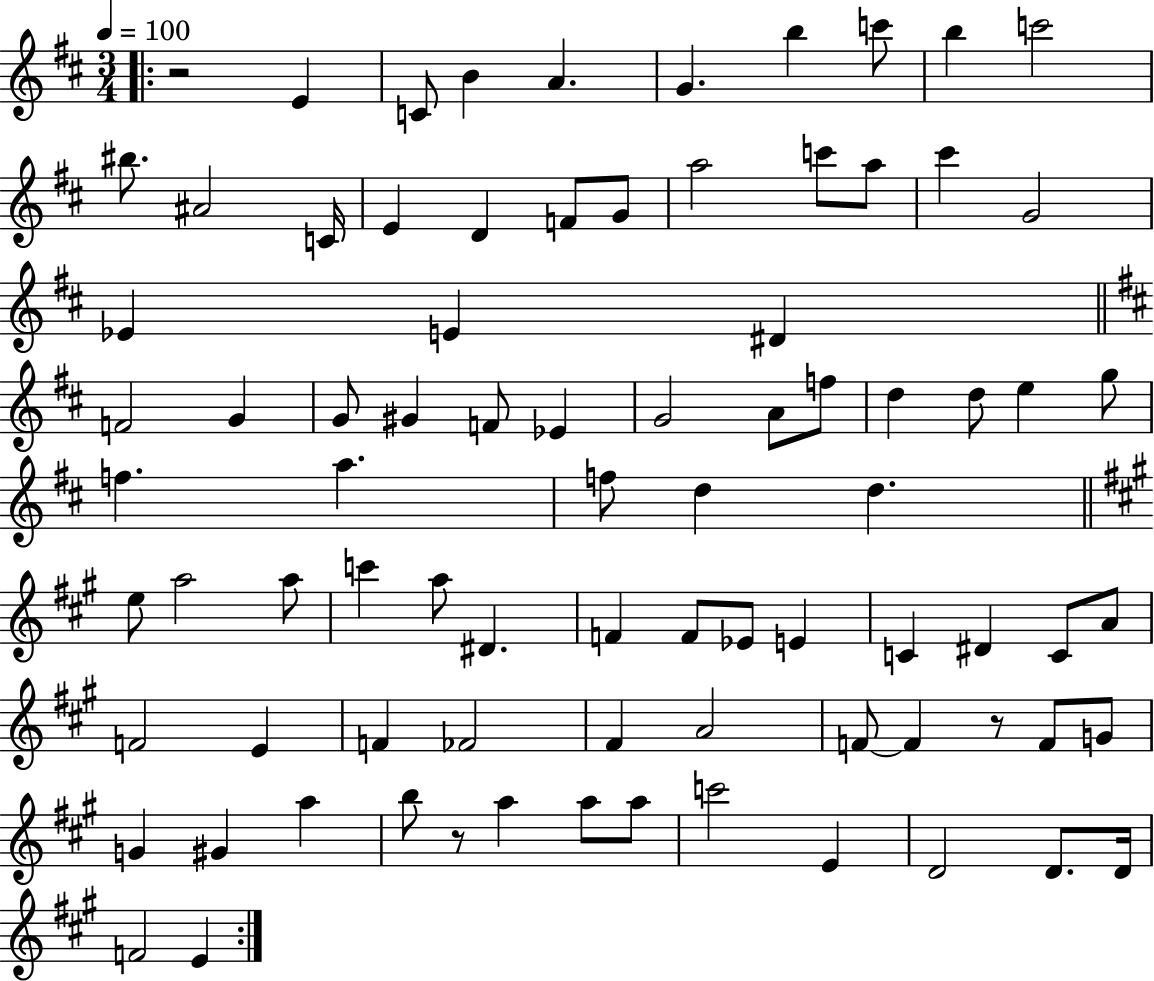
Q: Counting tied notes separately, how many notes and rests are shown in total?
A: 83